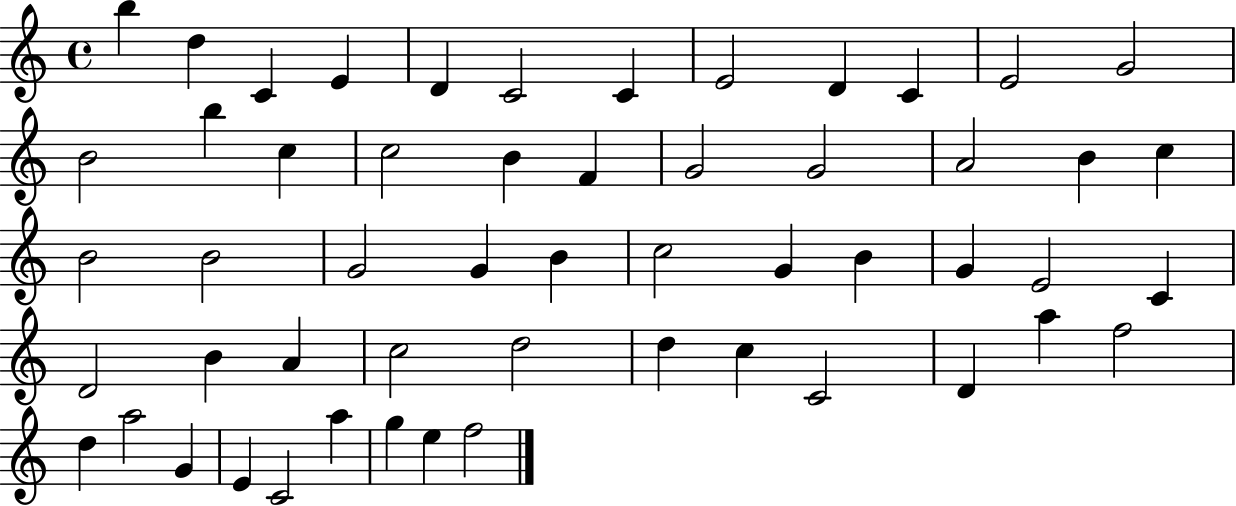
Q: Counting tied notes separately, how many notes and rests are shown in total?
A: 54